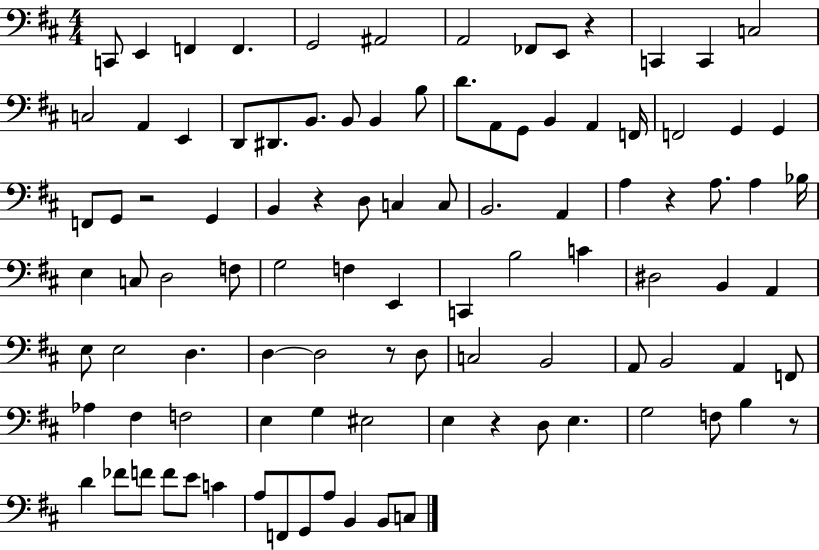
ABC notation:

X:1
T:
M:4/4
L:1/8
K:D clef=bass
=C,, E,,2 =F,,2 =F,,3 | G,,4 ^A,,4 | A,,4 _F,, E,, z2 | =C,,2 =C,,2 =C,4 |
=C,4 A,,2 E,,2 | D,, ^D,,3/2 B,,3/2 B,, B,,2 B, | D3/2 A,, G,, B,,2 A,,2 =F,,/2 | =F,,4 G,,2 G,,2 |
=F,, G,, z4 G,,2 | B,,2 z2 D, =C,2 =C, | B,,6 A,,2 | A,2 z2 A,3/2 A,2 _B,/2 |
E,2 =C, D,4 =F, | G,4 =F,2 E,,2 | =C,,2 B,4 =C2 | ^D,4 B,,2 A,,2 |
E, E,4 D,3 | D,2- D,4 z D, | =C,4 B,,4 | A,, B,,4 A,,2 =F,, |
_A,2 F,2 =F,4 | E,2 G,2 ^E,4 | E,2 z2 D, E,3 | G,4 =F, B,2 z |
D2 _F =F =F E =C2 | A, =F,, G,, A, B,,2 B,, =C, |]